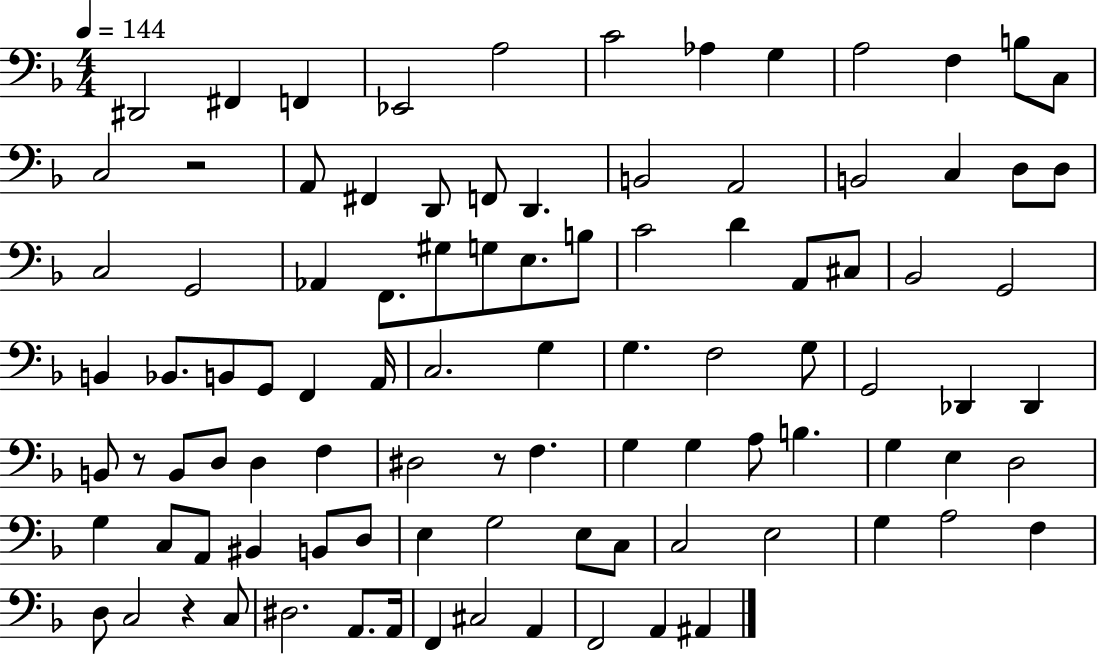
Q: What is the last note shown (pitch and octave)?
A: A#2